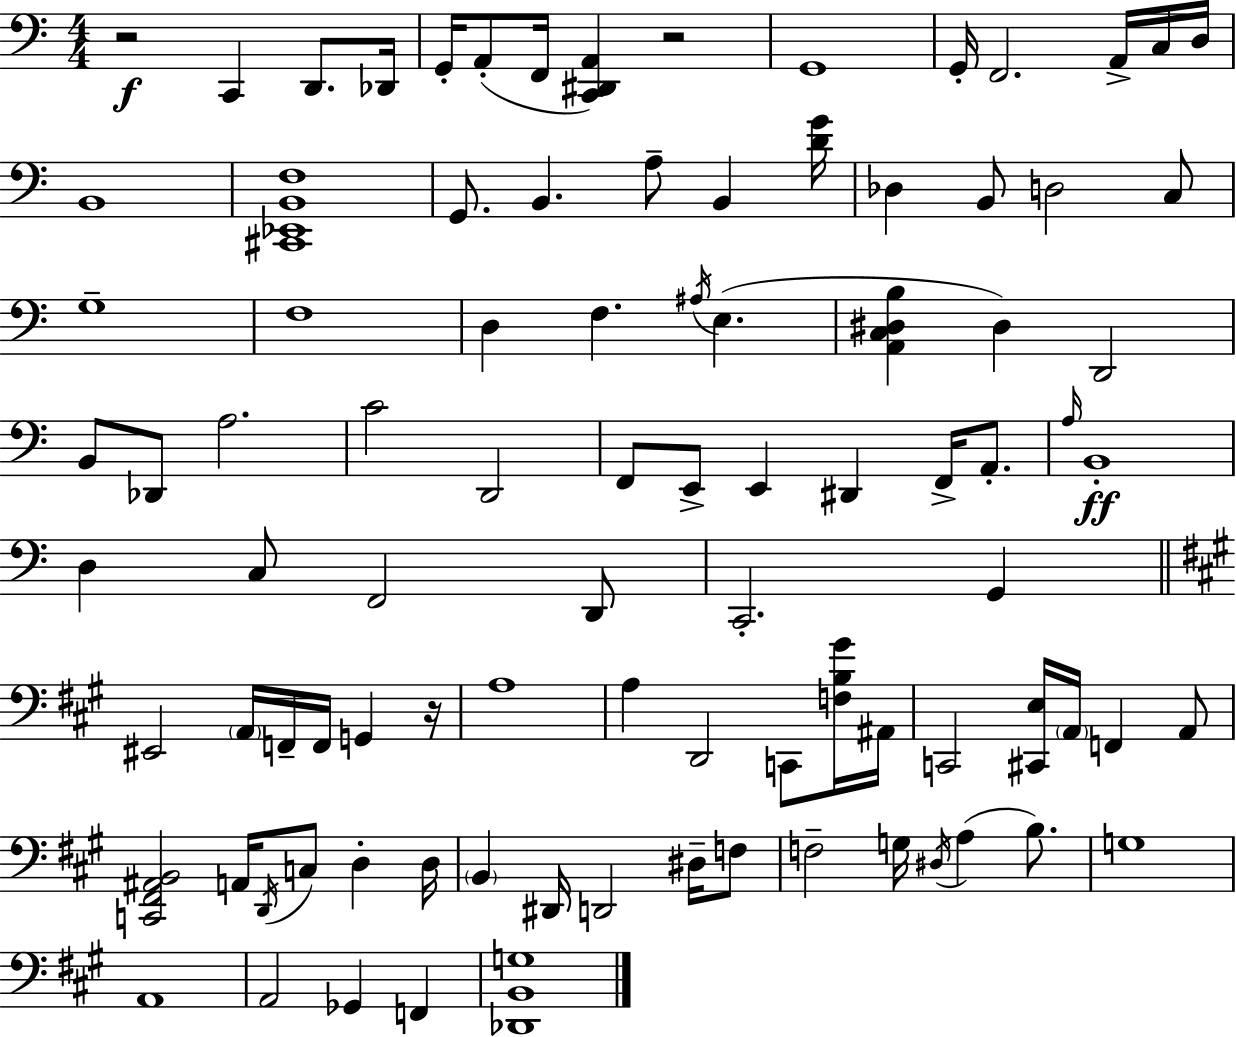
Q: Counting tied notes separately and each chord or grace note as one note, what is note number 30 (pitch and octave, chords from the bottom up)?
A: E3